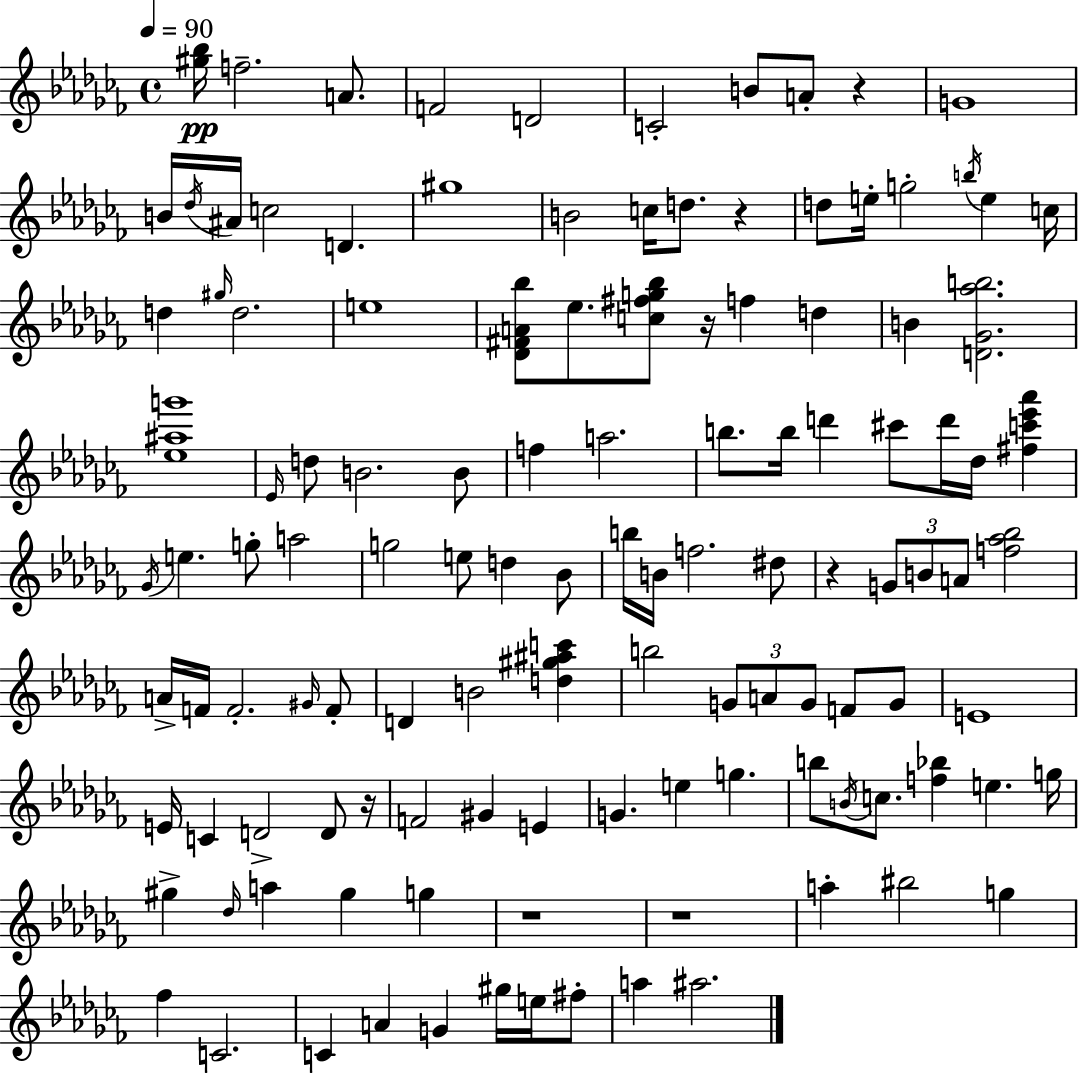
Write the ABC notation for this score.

X:1
T:
M:C
L:1/8
Q:1/4=90
K:Abm
!pp![^gb]/2 !tenuto!=f6 =A3/2 | =F4 =D4 | .=C4 =B .=A z2 | =G8 |
=B/2 {/d/2} ^A/2 =c4 =D3 | ^g8 | =B4 =c/2 =d3/2 z2 | =d .=e/2 .=g4 {/=b/2} =e2 =c/2 |
=d2 {^g/2} =d6 | =e8 | [D^F=Ab] e3/2 [=c^f=gb] z/2 =f2 =d2 | =B2 [=DGa=b]6 |
[e^a=g']8 | {E/2} =d =B6 =B | =f2 =a6 | =b3/2 =b/2 =d'2 ^c' =d'/2 _d/2 [^f=c'e'a']2 |
{/G/2} =e3 .=g =a4 | =g4 =e =d2 B | =b/2 =B/2 =f6 ^d | z2 (3=G =B =A [=f_a_b]4 |
!accent!=A/2 =F/2 .=F6 {^G/2} .=F | =D2 =B4 [=d^g^a=c']2 | =b4 (3=G =A =G =F =G | =E8 |
=E/2 =C2 !accent!=D4 =D z/2 | =F4 ^G2 =E2 | =G3 =e2 =g3 | =b {/=B/2} =c3/2 [=f_b]2 =e3 =g/2 |
!accent!^g2 {d/2} =a2 ^g2 =g2 | z8 | z8 | .=a2 ^b4 =g2 |
f2 =C6 | =C2 =A2 =G2 ^g/2 =e/2 .^f | =a2 ^a6 |]